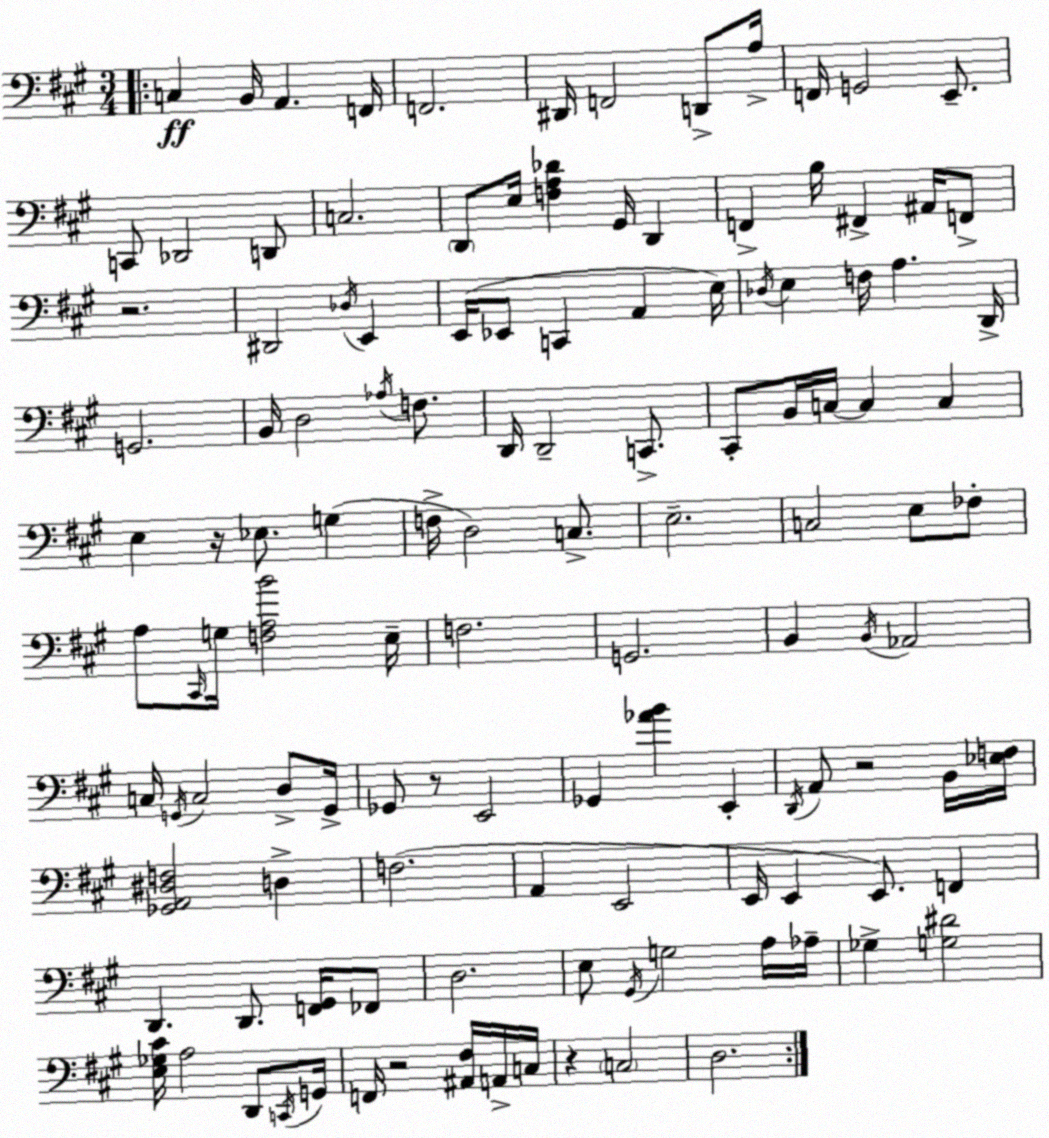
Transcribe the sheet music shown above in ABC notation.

X:1
T:
M:3/4
L:1/8
K:A clef=bass
|: !ff!=C,2 B,,/2 A,,3 =F,,/2 | =F,,6 | ^D,,/2 =F,,4 !accent!=D,, !accent!A,/2 | =F,,/2 =G,,4 !tenuto!E,,3/2 |
=C,, _D,,4 =D,, | =C,6 | D,, E,/2 [=F,A,_D]2 G,,/2 =D,,2 | !accent!=F,,2 B,/2 !accent!^F,,2 ^A,,/2 !accent!=F,, |
z6 | ^D,,4 {/_D,/2} E,,2 | (E,,/2 _E,, =C,,2 A,,2 =E,/2) | {/_D,/2} E,2 =F,/2 A,3 !accent!=D,,/2 |
=G,,6 | B,,/2 D,4 {/_A,/2} =F,3/2 | D,,/2 !tenuto!D,,4 !accent!=C,,3/2 | .C,, B,,/2 =C,/2- =C,2 =C,2 |
E,2 z/2 _E,3/2 (=G,2 | !accent!=F,/2 D,4) !accent!=C,3/2 | !tenuto!E,6 | =C,4 E, ._F, |
A, {C,,/2} =G,/2 [=F,A,B]4 !tenuto!E,/2 | =F,6 | =G,,6 | B,,2 {/B,,/2} _A,,4 |
=C,/2 {/=G,,/2} =C,4 !accent!D, !accent!=G,,/2 | _G,, z E,,4 | _G,,2 [_AB]2 .E,,2 | {/D,,/2} A,, z4 B,,/2 [_E,=F,]/2 |
[_G,,A,,^D,=F,]4 !accent!=D,2 | (=F,6 | A,,2 E,,4 | E,,/2 E,,2 E,,3/2) =F,,2 |
D,,3 D,,3/2 [=F,,G,,]/2 _F,, | D,6 | E, {/G,,/2} =G,4 A,/2 !tenuto!_A,/2 | !accent!_G,2 [=G,^D]4 |
[E,_G,C]/2 A,4 D,, {/=C,,/2} =G,,/2 | =F,,/2 z4 [^A,,^F,]/2 !accent!=A,,/2 =C,/2 | z2 =C,4 | D,6 :|